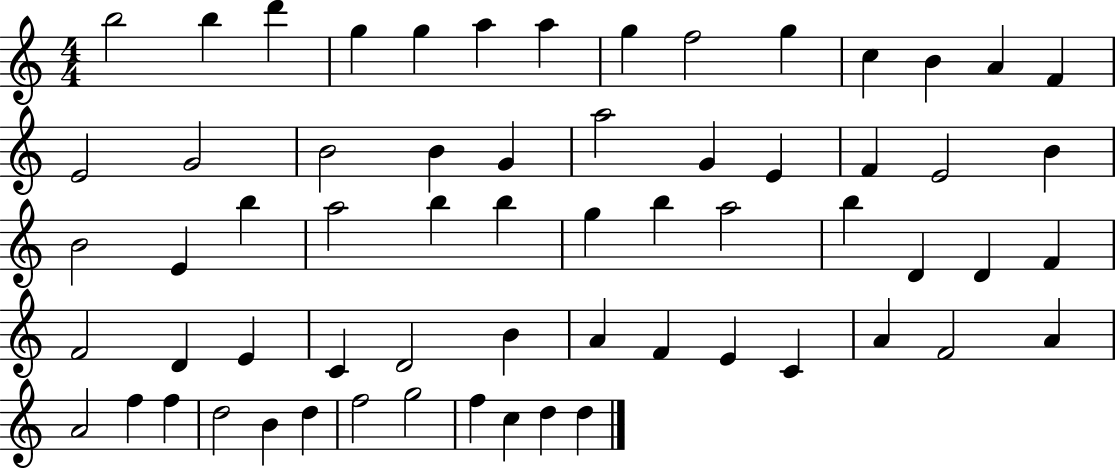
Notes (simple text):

B5/h B5/q D6/q G5/q G5/q A5/q A5/q G5/q F5/h G5/q C5/q B4/q A4/q F4/q E4/h G4/h B4/h B4/q G4/q A5/h G4/q E4/q F4/q E4/h B4/q B4/h E4/q B5/q A5/h B5/q B5/q G5/q B5/q A5/h B5/q D4/q D4/q F4/q F4/h D4/q E4/q C4/q D4/h B4/q A4/q F4/q E4/q C4/q A4/q F4/h A4/q A4/h F5/q F5/q D5/h B4/q D5/q F5/h G5/h F5/q C5/q D5/q D5/q